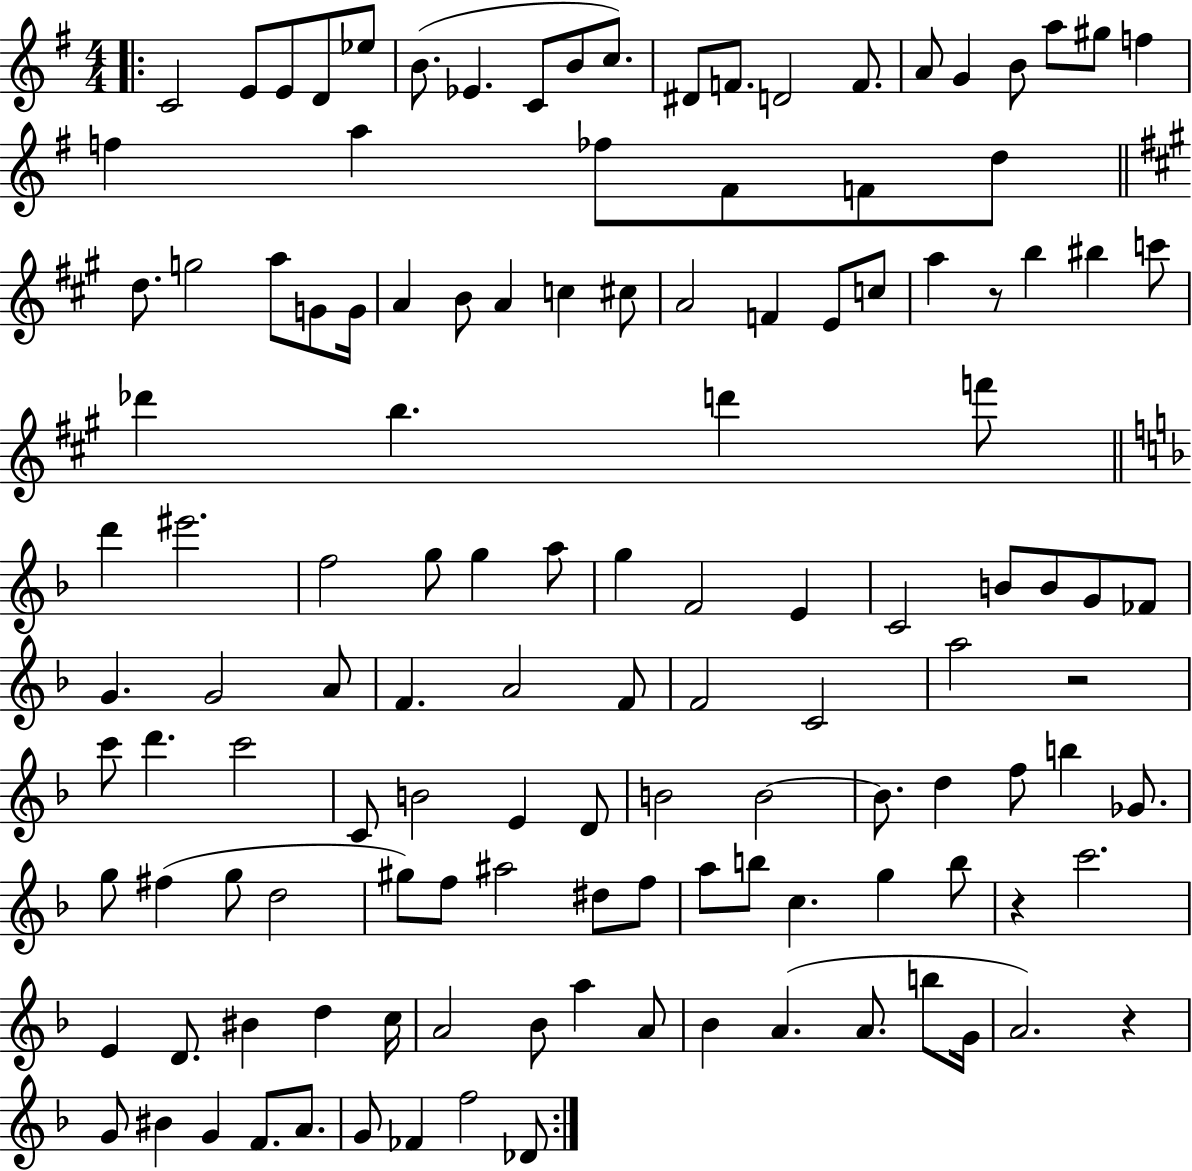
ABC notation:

X:1
T:
M:4/4
L:1/8
K:G
|: C4 E E D _e | (B3/2 _E3 C B c3/2) | ^D =F3/2 =D4 =F3/2 | A G2 B a ^g =f2 |
=f2 a2 _f ^F =F d ||
K:A
d3/2 =g4 a =G =G/2 | A2 B A2 =c2 ^c | A4 =F2 E =c | a2 z b2 ^b2 =c' |
_d'2 b3 =d'2 =f' ||
K:F
d'2 ^e'6 | f4 g g2 a | g2 F4 E2 | C4 =B =B G _F |
G3 G4 A | F3 A4 F | F4 C4 | a4 z4 |
c' d'3 c'4 | C =B4 E2 D | =B4 =B4- | =B3/2 d2 f =b2 _G3/2 |
g (^f2 g d4 | ^g) f ^a4 ^d f | a =b c3 g2 =b | z2 c'6 |
E2 D3/2 ^B2 d2 c/2 | A4 B a2 A | B2 (A3 A3/2 =b G/2 | A6) z2 |
G ^B2 G2 F3/2 A3/2 | G _F2 =f4 _D :|